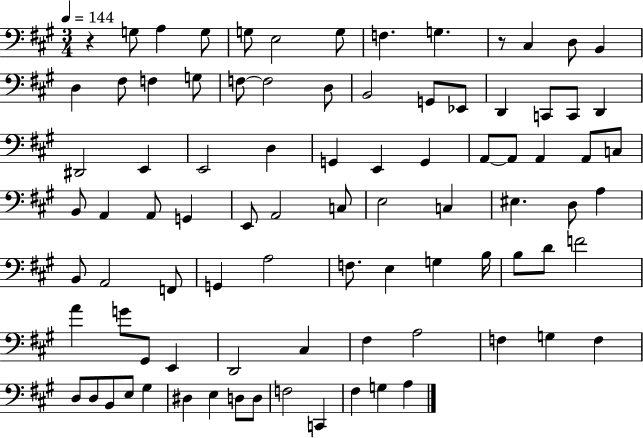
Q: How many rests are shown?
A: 2